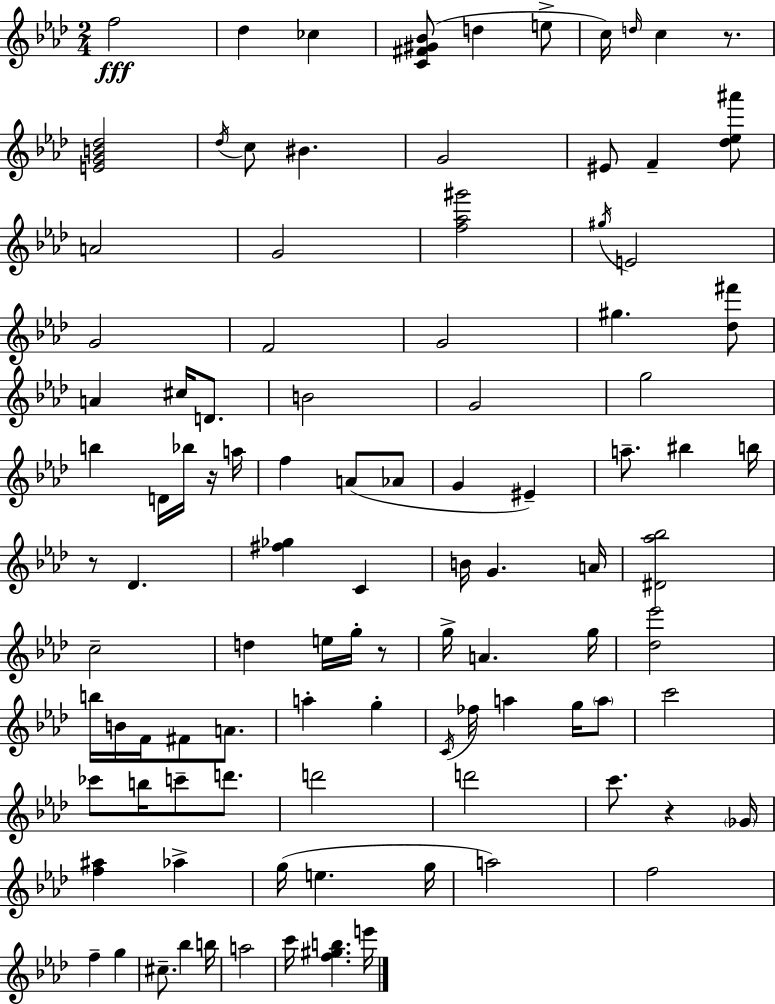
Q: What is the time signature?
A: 2/4